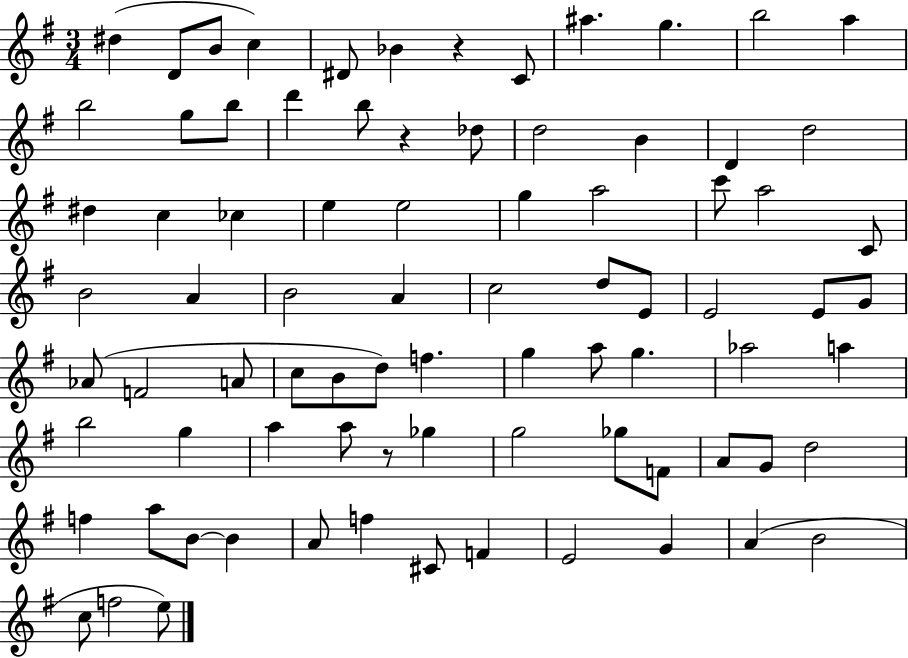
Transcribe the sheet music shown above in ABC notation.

X:1
T:
M:3/4
L:1/8
K:G
(^d2 =D B c2) | ^D _B2 z2 C | ^a3 g3 | b4 a2 |
b4 g b | d'2 b z2 _d | d4 B2 | D2 d4 |
^d2 c2 _c2 | e2 e4 | g2 a4 | c' a4 C |
B4 A2 | B4 A2 | c4 d E | E4 E G |
(_A =F4 =A | c B d) =f3 | g2 a g3 | _a4 =a2 |
b4 g2 | a2 a z _g2 | g4 _g =F | A G d4 |
=f2 a B- B2 | A =f2 ^C =F2 | E4 G2 | (A2 B4 |
c =f4 e) |]